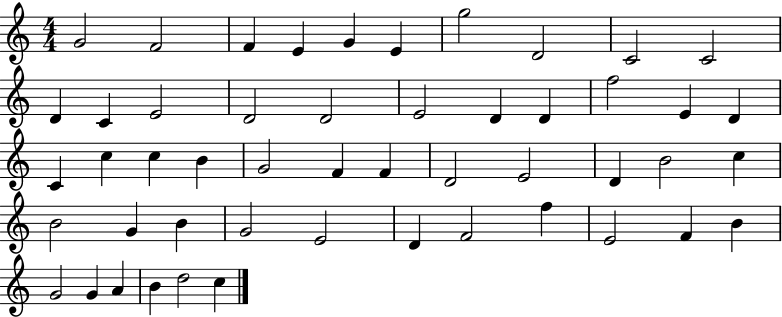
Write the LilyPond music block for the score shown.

{
  \clef treble
  \numericTimeSignature
  \time 4/4
  \key c \major
  g'2 f'2 | f'4 e'4 g'4 e'4 | g''2 d'2 | c'2 c'2 | \break d'4 c'4 e'2 | d'2 d'2 | e'2 d'4 d'4 | f''2 e'4 d'4 | \break c'4 c''4 c''4 b'4 | g'2 f'4 f'4 | d'2 e'2 | d'4 b'2 c''4 | \break b'2 g'4 b'4 | g'2 e'2 | d'4 f'2 f''4 | e'2 f'4 b'4 | \break g'2 g'4 a'4 | b'4 d''2 c''4 | \bar "|."
}